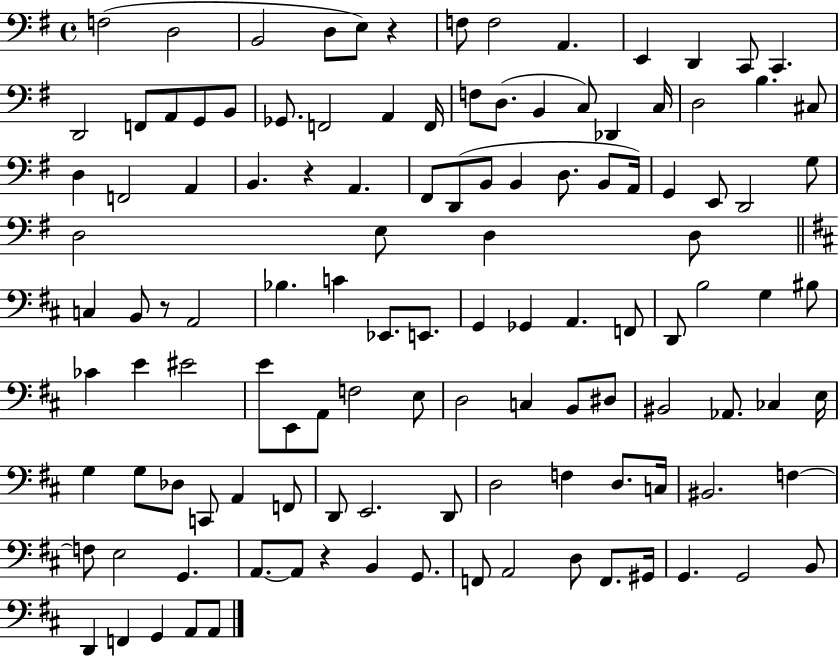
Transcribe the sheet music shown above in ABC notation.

X:1
T:
M:C
L:1/8
K:G clef=bass
(=F,4 D,4 | B,,4 D, E,) z2 | =F, =F,4 A,,3 | E,,2 D,,2 C,, C,,3 |
D,,4 =F,, A,, G,, B,, | _G,,3/2 =F,,4 A,,2 =F,,/2 | =F, (D,3/2 B,,2 C,) _D,,2 C,/2 | D,4 B,3 ^C, |
D,2 =F,,4 A,,2 | B,,3 z2 A,,3 | F,, (D,, B,, B,,2 D,3/2 B,, A,,/2) | G,,2 E,, D,,4 G, |
D,4 E, D,2 D, ||
K:D clef=bass
=C,2 B,, z A,,4 | _B,3 =C2 _E,,3/2 =E,,3/2 | G,,2 _G,,2 A,,3 =F,, | D,, B,4 G,2 ^B, |
_C2 E2 ^E4 | E E,, A,, =F,4 E, | D,4 =C,2 B,, ^D, | ^B,,4 _A,,3/2 _C,2 E,/2 |
G,2 G, _D, =C,, A,,2 =F,, | D,, E,,6 D,, | D,4 =F,2 D,3/2 =C,/2 | ^B,,6 =F,2- |
=F, E,4 G,,3 | A,,3/2- A,, z2 B,,2 G,,3/2 | =F,, A,,4 D, =F,,3/2 ^G,,/2 | G,,3 G,,4 B,, |
D,,2 =F,,2 G,,2 A,, A,, |]